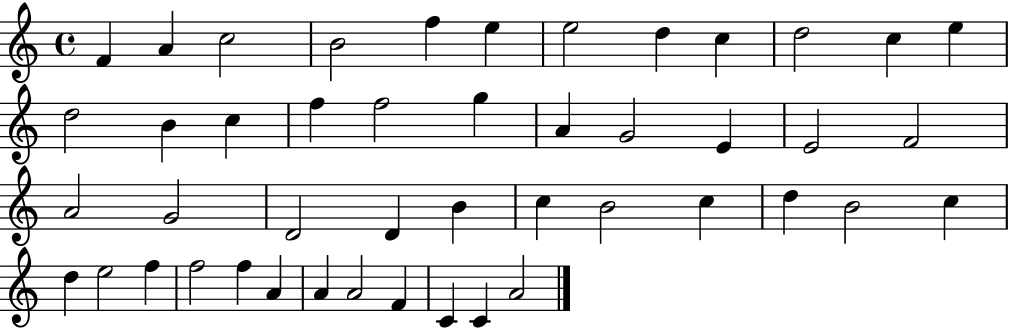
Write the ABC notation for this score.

X:1
T:
M:C
L:1/8
K:C
F2 A2 c4 | B4 f2 e2 | e4 d2 c2 | d4 c2 e2 |
d4 B2 c2 | f2 f4 g2 | A2 G4 E2 | E4 F4 |
A4 G4 | D4 D2 B2 | c2 B4 c2 | d2 B4 c2 |
d2 e4 f2 | f4 f2 A2 | A2 A4 F2 | C2 C2 A4 |]